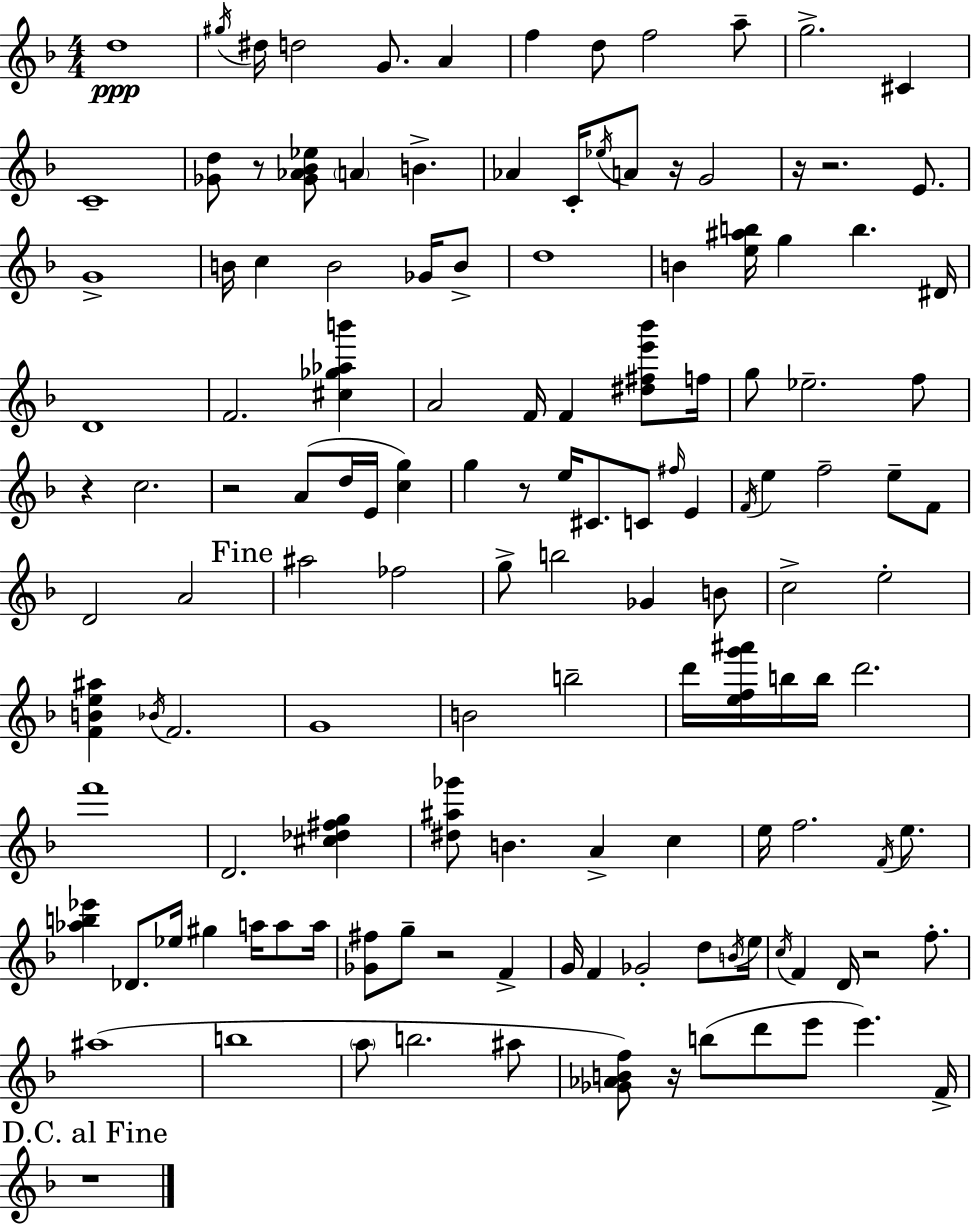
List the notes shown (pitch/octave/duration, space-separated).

D5/w {G#5/s} D#5/s D5/h G4/e. A4/q F5/q D5/e F5/h A5/e G5/h. C#4/q C4/w [Gb4,D5]/e R/e [Gb4,Ab4,Bb4,Eb5]/e A4/q B4/q. Ab4/q C4/s {Eb5/s} A4/e R/s G4/h R/s R/h. E4/e. G4/w B4/s C5/q B4/h Gb4/s B4/e D5/w B4/q [E5,A#5,B5]/s G5/q B5/q. D#4/s D4/w F4/h. [C#5,Gb5,Ab5,B6]/q A4/h F4/s F4/q [D#5,F#5,E6,Bb6]/e F5/s G5/e Eb5/h. F5/e R/q C5/h. R/h A4/e D5/s E4/s [C5,G5]/q G5/q R/e E5/s C#4/e. C4/e {F#5/s} E4/q {F4/s} E5/q F5/h E5/e F4/e D4/h A4/h A#5/h Fb5/h G5/e B5/h Gb4/q B4/e C5/h E5/h [F4,B4,E5,A#5]/q {Bb4/s} F4/h. G4/w B4/h B5/h D6/s [E5,F5,G6,A#6]/s B5/s B5/s D6/h. F6/w D4/h. [C#5,Db5,F#5,G5]/q [D#5,A#5,Gb6]/e B4/q. A4/q C5/q E5/s F5/h. {F4/s} E5/e. [Ab5,B5,Eb6]/q Db4/e. Eb5/s G#5/q A5/s A5/e A5/s [Gb4,F#5]/e G5/e R/h F4/q G4/s F4/q Gb4/h D5/e {B4/s} E5/s {C5/s} F4/q D4/s R/h F5/e. A#5/w B5/w A5/e B5/h. A#5/e [Gb4,Ab4,B4,F5]/e R/s B5/e D6/e E6/e E6/q. F4/s R/w